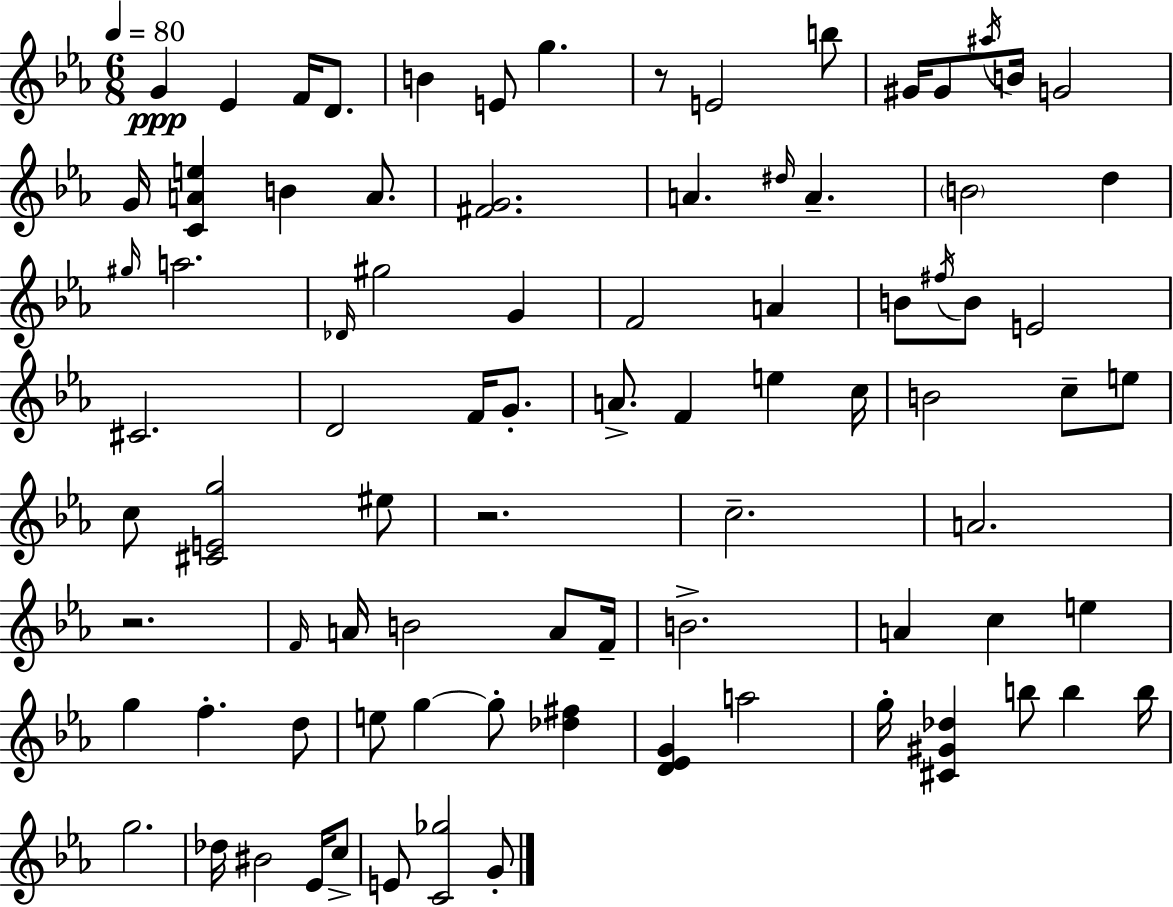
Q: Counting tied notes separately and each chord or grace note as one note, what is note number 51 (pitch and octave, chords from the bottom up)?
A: A4